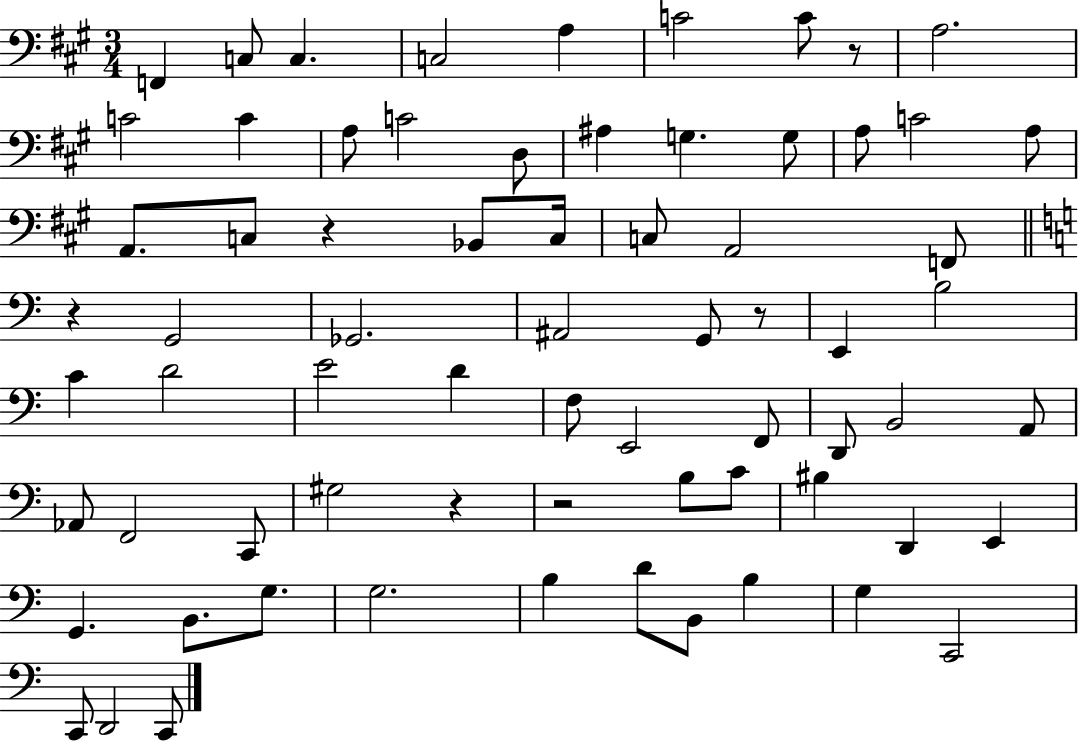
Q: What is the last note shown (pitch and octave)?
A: C2